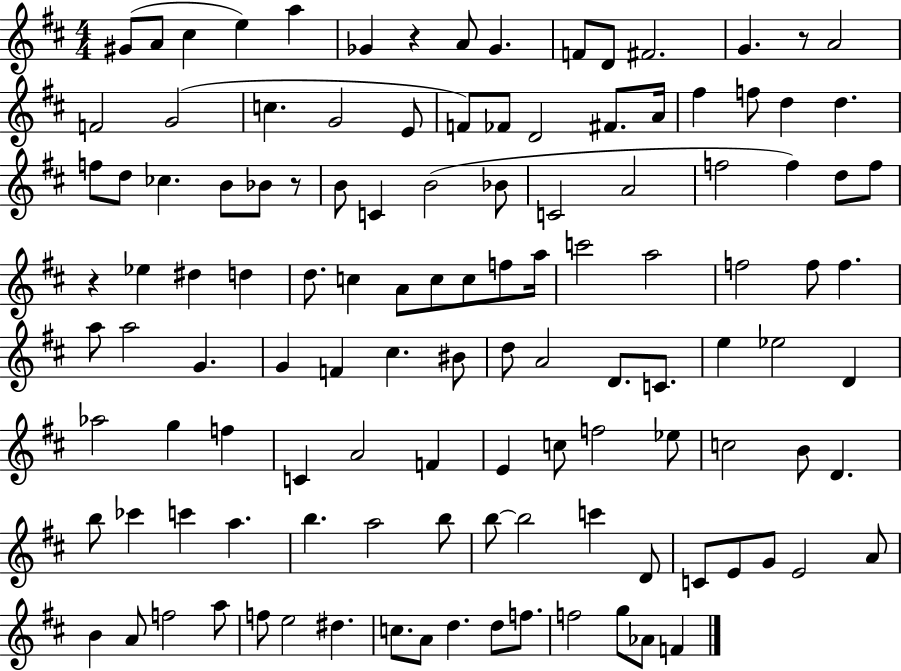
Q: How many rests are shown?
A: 4